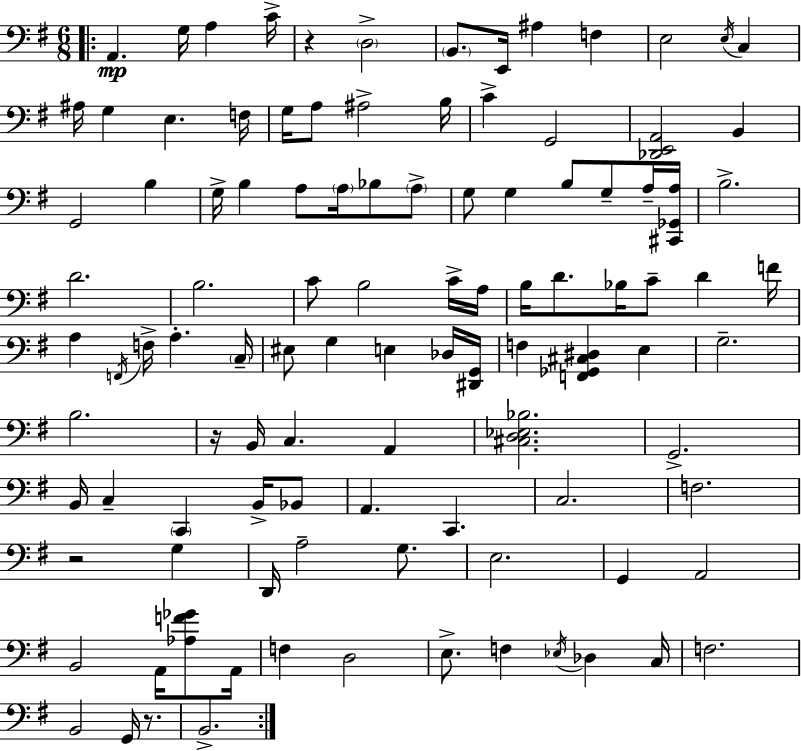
{
  \clef bass
  \numericTimeSignature
  \time 6/8
  \key e \minor
  \repeat volta 2 { \bar ".|:" a,4.\mp g16 a4 c'16-> | r4 \parenthesize d2-> | \parenthesize b,8. e,16 ais4 f4 | e2 \acciaccatura { e16 } c4 | \break ais16 g4 e4. f16 | g16 a8 ais2-> b16 | c'4-> g,2 | <des, e, a,>2 b,4 | \break g,2 b4 | g16-> b4 a8 \parenthesize a16 bes8 \parenthesize a8-> | g8 g4 b8 g8-- a16-- <cis, ges, a>16 | b2.-> | \break d'2. | b2. | c'8 b2 c'16-> a16 | b16 d'8. bes16 c'8-- d'4 f'16 | \break a4 \acciaccatura { f,16 } f16-> a4.-. \parenthesize c16-- | eis8 g4 e4 des16 <dis, g,>16 | f4 <f, ges, cis dis>4 e4 | g2.-- | \break b2. | r16 b,16 c4. a,4 | <cis d ees bes>2. | g,2.-> | \break b,16 c4-- \parenthesize c,4 b,16-> bes,8 | a,4. c,4. | c2. | f2. | \break r2 g4 | d,16 a2-- g8. | e2. | g,4 a,2 | \break b,2 a,16 <aes f' ges'>8 a,16 | f4 d2 | e8.-> f4 \acciaccatura { ees16 } des4 c16 | f2. | \break b,2 g,16 r8. | b,2.-> | }
}